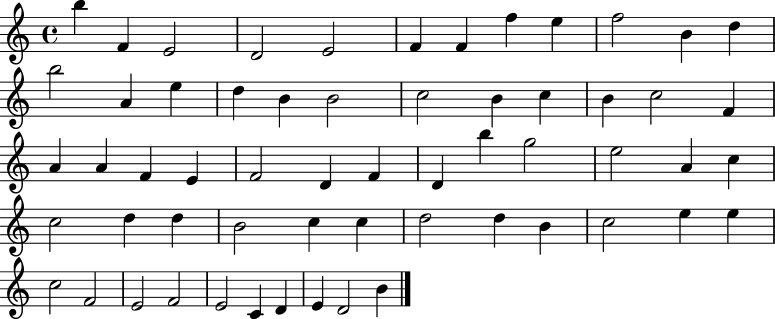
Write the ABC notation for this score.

X:1
T:
M:C
L:1/8
K:C
b2 F2 E4 | D4 E4 | F2 F2 f2 e2 | f4 B2 d2 |
b4 A2 e2 | d2 B2 B4 | c4 B2 c2 | B2 c4 F2 |
A2 A2 F2 E2 | F4 D2 F2 | D2 b2 g4 | e4 A2 c2 |
c4 d2 d2 | B4 c2 c2 | d4 d2 B2 | c4 e2 e2 |
c4 F4 | E4 F4 | E4 C2 D2 | E2 D4 B2 |]